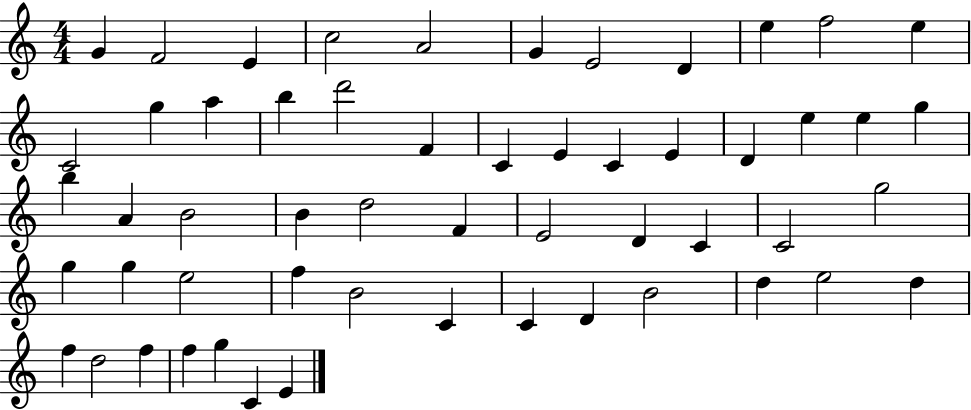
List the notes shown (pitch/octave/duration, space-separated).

G4/q F4/h E4/q C5/h A4/h G4/q E4/h D4/q E5/q F5/h E5/q C4/h G5/q A5/q B5/q D6/h F4/q C4/q E4/q C4/q E4/q D4/q E5/q E5/q G5/q B5/q A4/q B4/h B4/q D5/h F4/q E4/h D4/q C4/q C4/h G5/h G5/q G5/q E5/h F5/q B4/h C4/q C4/q D4/q B4/h D5/q E5/h D5/q F5/q D5/h F5/q F5/q G5/q C4/q E4/q